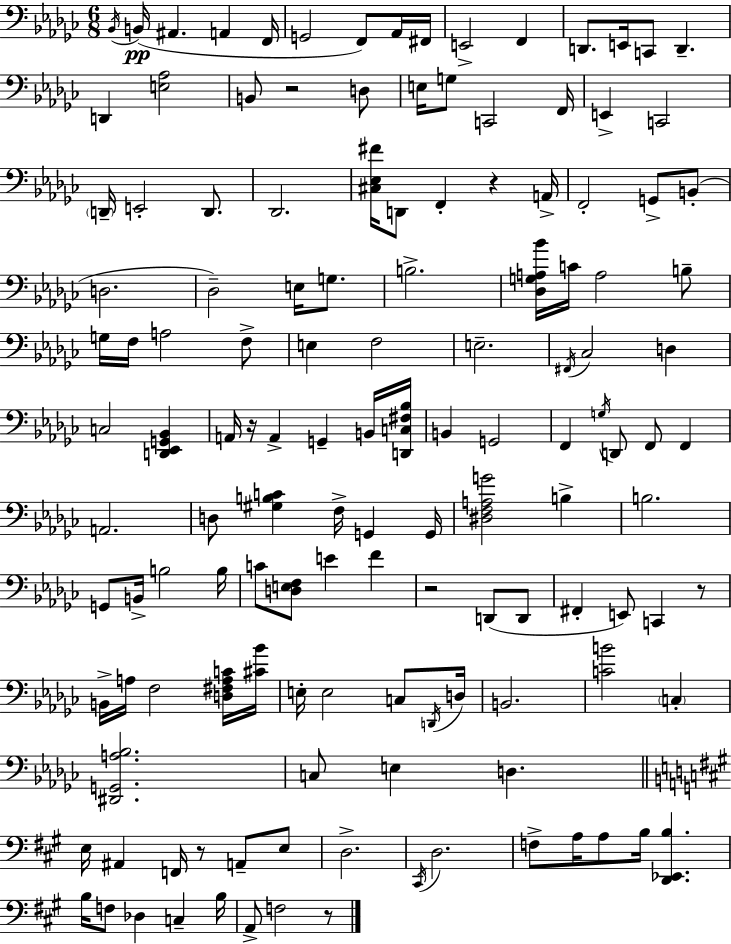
{
  \clef bass
  \numericTimeSignature
  \time 6/8
  \key ees \minor
  \acciaccatura { bes,16 }\pp b,16( ais,4. a,4 f,16 | g,2 f,8) aes,16 fis,16 | e,2-> f,4 | d,8. e,16 c,8 d,4.-- | \break d,4 <e aes>2 | b,8 r2 d8 | e16 g8 c,2 f,16 | e,4-> c,2 | \break \parenthesize d,16-- e,2-. d,8. | des,2. | <cis ees fis'>16 d,8 f,4-. r4 a,16-> | f,2-. g,8-> b,8-.( | \break d2. | des2--) e16 g8. | b2.-> | <des g a bes'>16 c'16 a2 b8-- | \break g16 f16 a2 f8-> | e4 f2 | e2.-- | \acciaccatura { fis,16 } ces2 d4 | \break c2 <d, ees, g, bes,>4 | a,16 r16 a,4-> g,4-- b,16 <d, c fis bes>16 | b,4 g,2 | f,4 \acciaccatura { g16 } d,8 f,8 f,4 | \break a,2. | d8 <gis b c'>4 f16-> g,4 g,16 | <dis f a g'>2 b4-> | b2. | \break g,8 b,16-> b2 b16 | c'8 <d e f>8 e'4 f'4 | r2 d,8( d,8 | fis,4-. e,8) c,4 r8 | \break b,16-> a16 f2 <d fis a c'>16 <cis' bes'>16 | e16-. e2 c8 \acciaccatura { d,16 } d16 | b,2. | <c' b'>2 \parenthesize c4-. | \break <dis, g, a bes>2. | c8 e4 d4. | \bar "||" \break \key a \major e16 ais,4 f,16 r8 a,8-- e8 | d2.-> | \acciaccatura { cis,16 } d2. | f8-> a16 a8 b16 <d, ees, b>4. | \break b16 f8 des4 c4-- b16 | a,8-> f2 r8 | \bar "|."
}